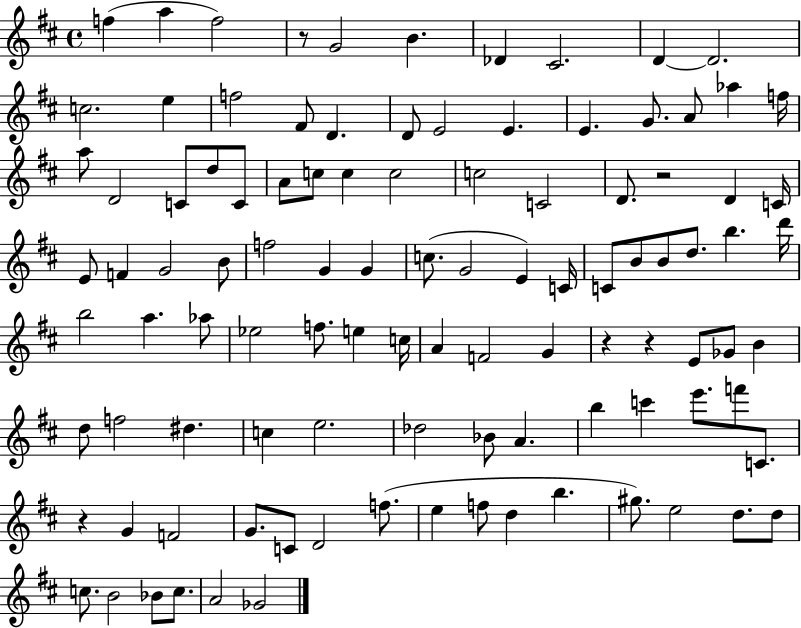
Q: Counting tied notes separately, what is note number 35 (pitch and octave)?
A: D4